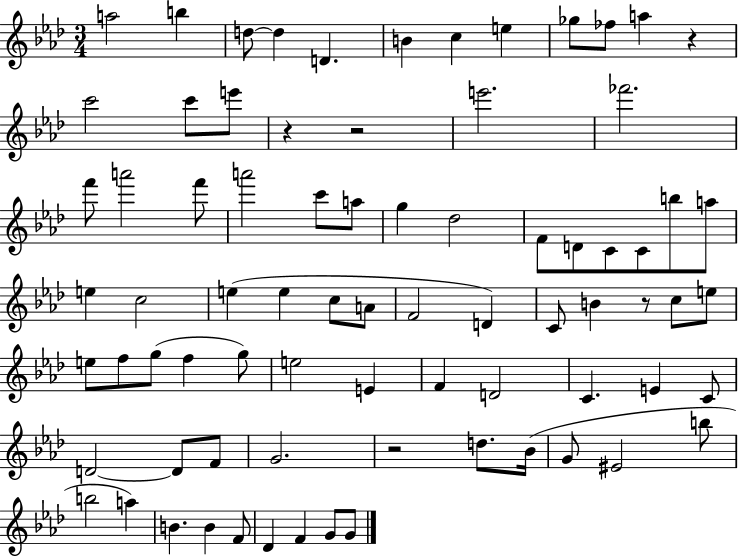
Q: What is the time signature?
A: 3/4